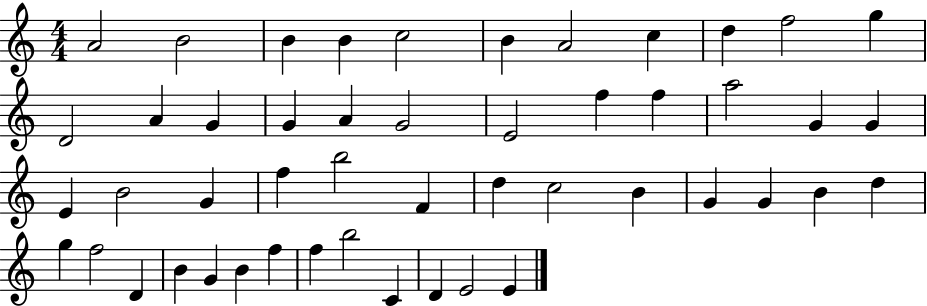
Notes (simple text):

A4/h B4/h B4/q B4/q C5/h B4/q A4/h C5/q D5/q F5/h G5/q D4/h A4/q G4/q G4/q A4/q G4/h E4/h F5/q F5/q A5/h G4/q G4/q E4/q B4/h G4/q F5/q B5/h F4/q D5/q C5/h B4/q G4/q G4/q B4/q D5/q G5/q F5/h D4/q B4/q G4/q B4/q F5/q F5/q B5/h C4/q D4/q E4/h E4/q